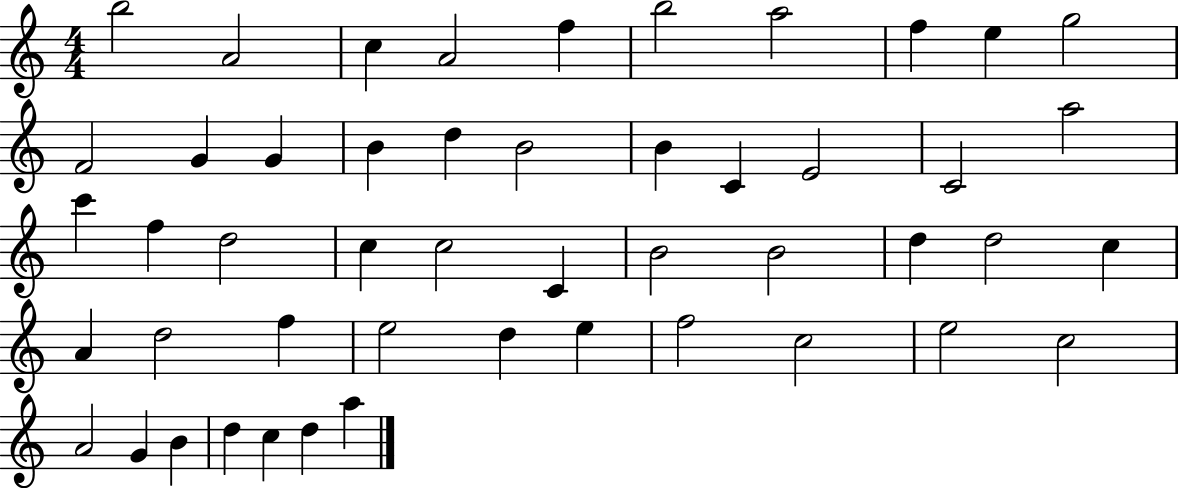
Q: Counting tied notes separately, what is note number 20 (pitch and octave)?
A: C4